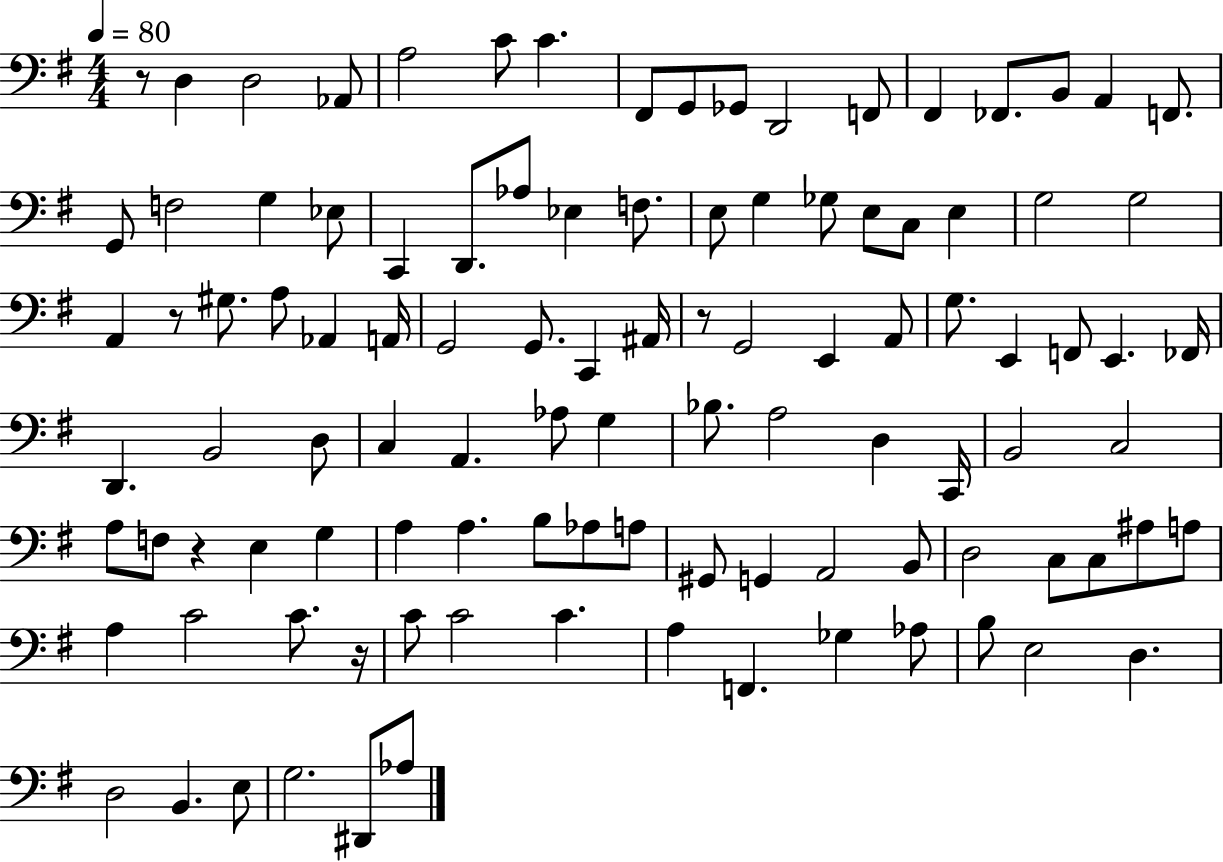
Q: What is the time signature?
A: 4/4